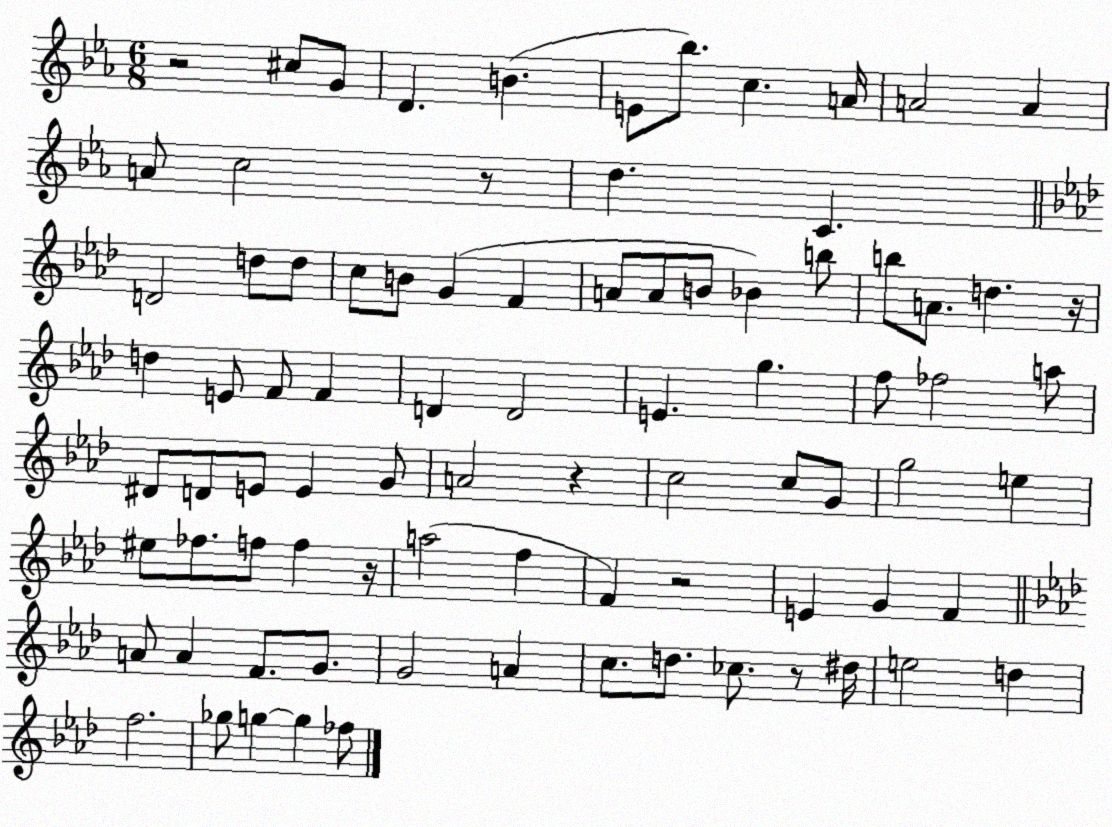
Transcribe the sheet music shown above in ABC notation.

X:1
T:
M:6/8
L:1/8
K:Eb
z4 ^c G | D3 (=B3 | =E b3/2) c3 =A/2 | =A4 =A2 |
=A c4 z | d3 C3 ||
K:Ab
=D4 =d =d | c =B (G2 F2 | =A =A =B _B2) =b | =b =A3/2 =d3 z/2 |
=d2 =E F F2 | =D2 =D4 | =E3 g3 | f _f4 =a |
^D =D =E =E2 G | =A4 z2 | c4 c G | g4 =e2 |
^e _f3/2 =f =f2 z/2 | (=a4 f2 | F2) z4 | =E2 G2 F2 ||
K:Ab
=A =A2 F3/2 G3/2 | G4 =A2 | c3/2 =d3/2 _c3/2 z ^d/2 | =e4 =d2 |
f6 | _g =g2- =g2 _f |]